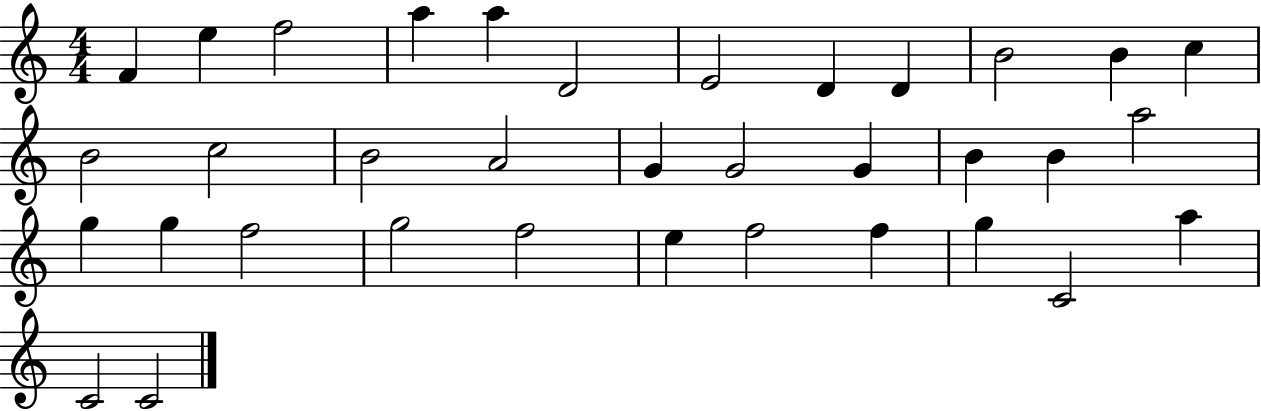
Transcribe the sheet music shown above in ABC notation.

X:1
T:
M:4/4
L:1/8
K:C
F2 e2 f4 | a2 a2 D4 | E4 D2 D2 | B4 B2 c2 |
B4 c4 | B4 A4 | G2 G4 G2 | B2 B2 a4 |
g2 g2 f4 | g4 f4 | e2 f4 f2 | g2 C4 a2 |
C4 C4 |]